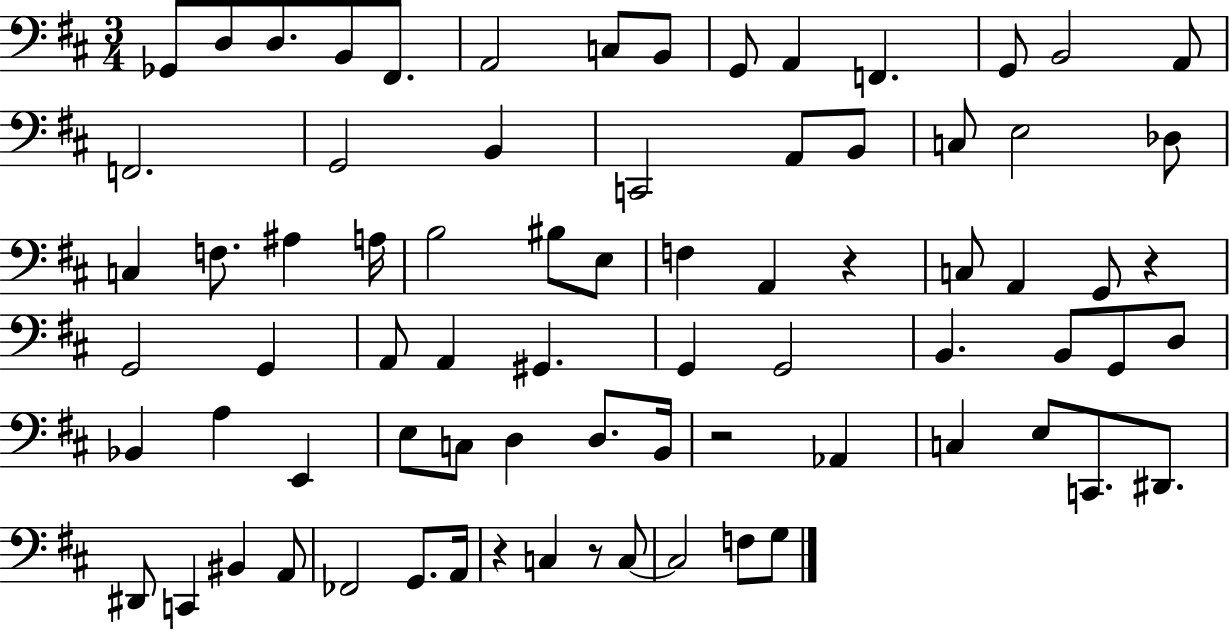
X:1
T:
M:3/4
L:1/8
K:D clef=bass
_G,, D, D,3/2 B,, F,,3/2 | A,,4 =C, B,, | G,, A,,2 =F,,3 | G,, B,,4 A,, |
=F,,6 | G,,4 B,,2 | =C,,4 A,, B,, | =C, E,4 _D, |
=C,2 =F,3/2 ^A,2 =A,/2 | B,4 ^B, E, | =F,2 A,,2 z2 | =C, A,,2 G,, z2 |
G,,4 G,,2 | A,, A,,2 ^G,,3 | G,,2 G,,4 | B,,3 B,, G,, D, |
_B,,2 A,2 E,,2 | E, =C, D,2 D,3/2 B,,/2 | z4 _A,,2 | =C,2 E, =C,,3/2 ^D,,3/2 |
^D,, =C,,2 ^B,,2 A,, | _F,,4 G,,3/2 A,,/2 | z2 =C,2 z =C,- | =C,4 =F, G, |]